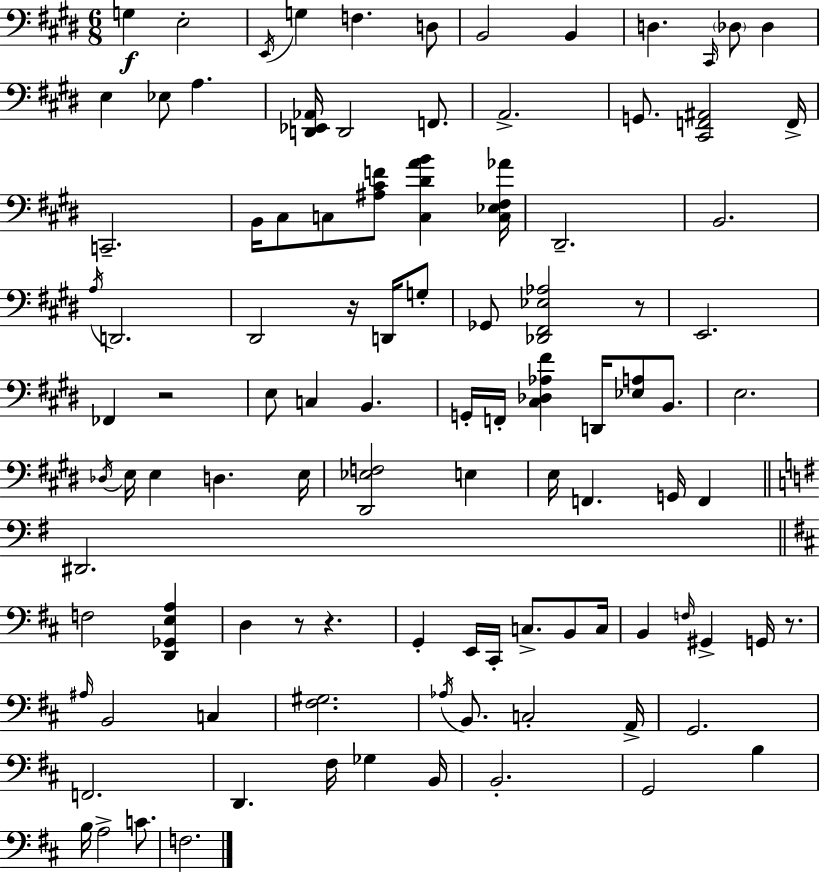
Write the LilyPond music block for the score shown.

{
  \clef bass
  \numericTimeSignature
  \time 6/8
  \key e \major
  g4\f e2-. | \acciaccatura { e,16 } g4 f4. d8 | b,2 b,4 | d4. \grace { cis,16 } \parenthesize des8 des4 | \break e4 ees8 a4. | <d, ees, aes,>16 d,2 f,8. | a,2.-> | g,8. <cis, f, ais,>2 f,16-> | \break c,2.-- | b,16 cis8 c8 <ais cis' f'>8 <c dis' a' b'>4 <c ees fis aes'>16 | dis,2.-- | b,2. | \break \acciaccatura { a16 } d,2. | dis,2 r16 d,16 g8-. | ges,8 <des, fis, ees aes>2 r8 | e,2. | \break fes,4 r2 | e8 c4 b,4. | g,16-. f,16-. <cis des aes fis'>4 d,16 <ees a>8 b,8. | e2. | \break \acciaccatura { des16 } e16 e4 d4. e16 | <dis, ees f>2 e4 | e16 f,4. g,16 f,4 | \bar "||" \break \key g \major dis,2. | \bar "||" \break \key d \major f2 <d, ges, e a>4 | d4 r8 r4. | g,4-. e,16 cis,16-. c8.-> b,8 c16 | b,4 \grace { f16 } gis,4-> g,16 r8. | \break \grace { ais16 } b,2 c4 | <fis gis>2. | \acciaccatura { aes16 } b,8. c2-. a,16-> | g,2. | \break f,2. | d,4. fis16 ges4 b,16 | b,2.-. | g,2 b4 | \break b16 a2-> c'8. | f2. | \bar "|."
}